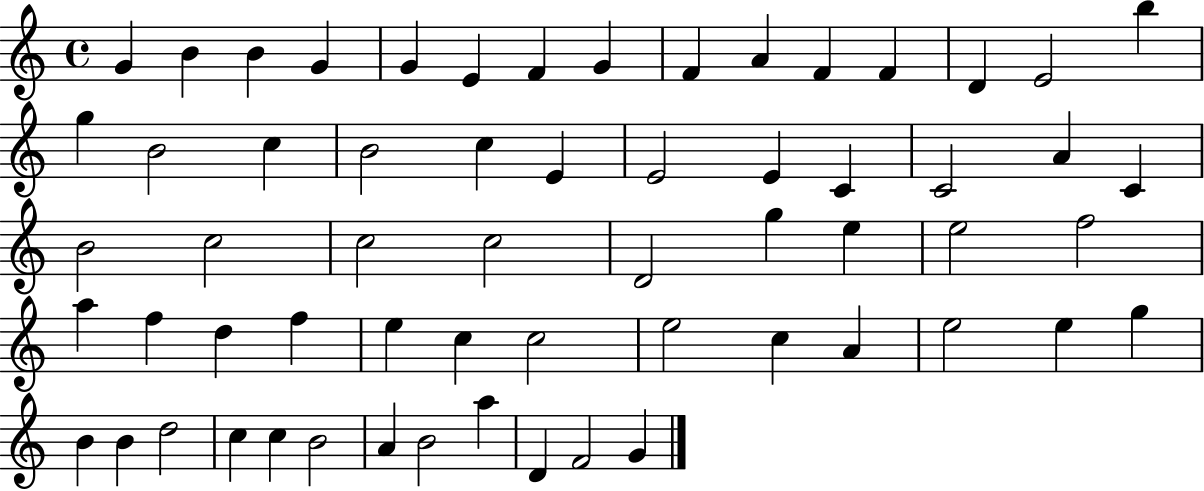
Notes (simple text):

G4/q B4/q B4/q G4/q G4/q E4/q F4/q G4/q F4/q A4/q F4/q F4/q D4/q E4/h B5/q G5/q B4/h C5/q B4/h C5/q E4/q E4/h E4/q C4/q C4/h A4/q C4/q B4/h C5/h C5/h C5/h D4/h G5/q E5/q E5/h F5/h A5/q F5/q D5/q F5/q E5/q C5/q C5/h E5/h C5/q A4/q E5/h E5/q G5/q B4/q B4/q D5/h C5/q C5/q B4/h A4/q B4/h A5/q D4/q F4/h G4/q